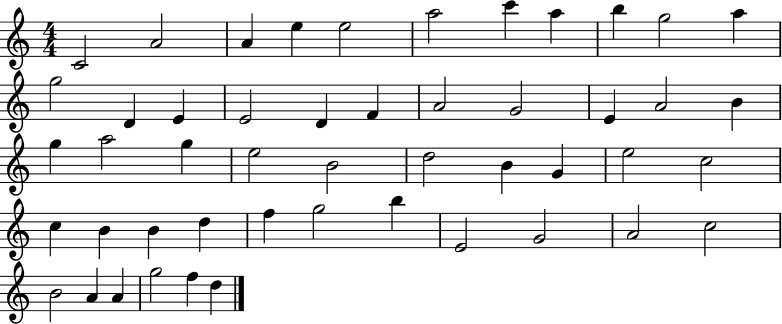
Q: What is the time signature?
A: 4/4